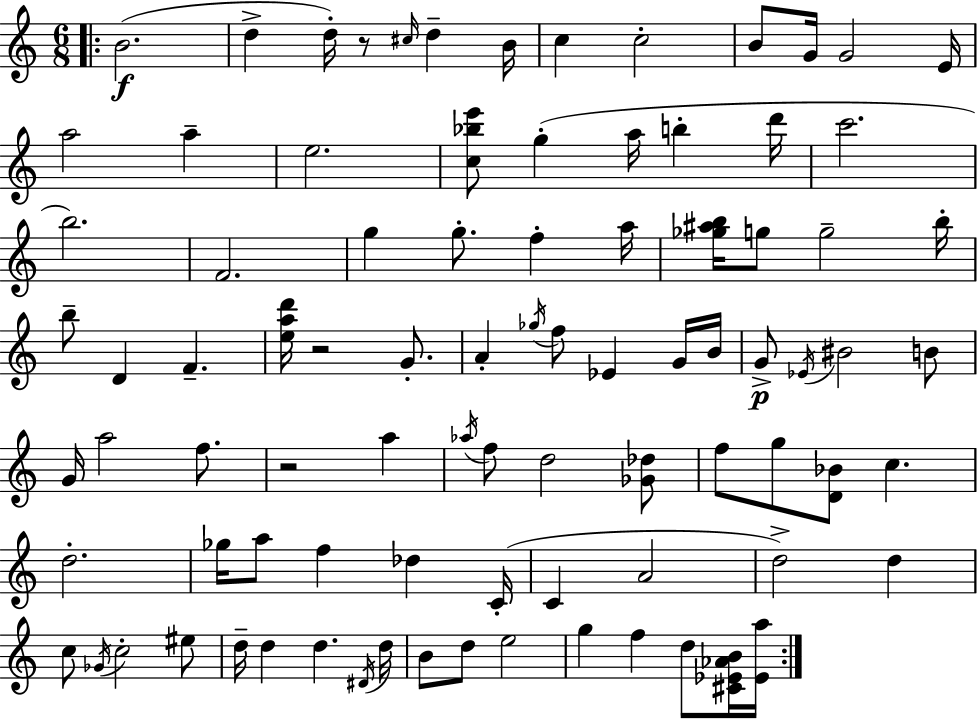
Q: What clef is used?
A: treble